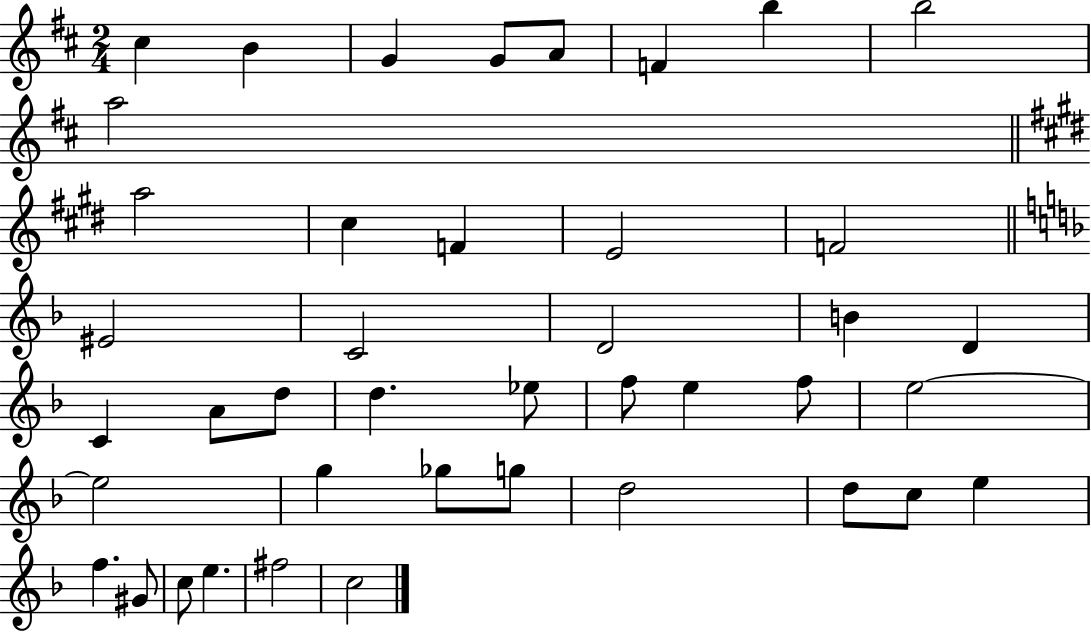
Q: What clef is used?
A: treble